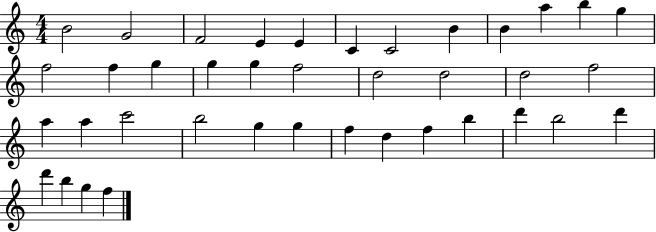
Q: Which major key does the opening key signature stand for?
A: C major